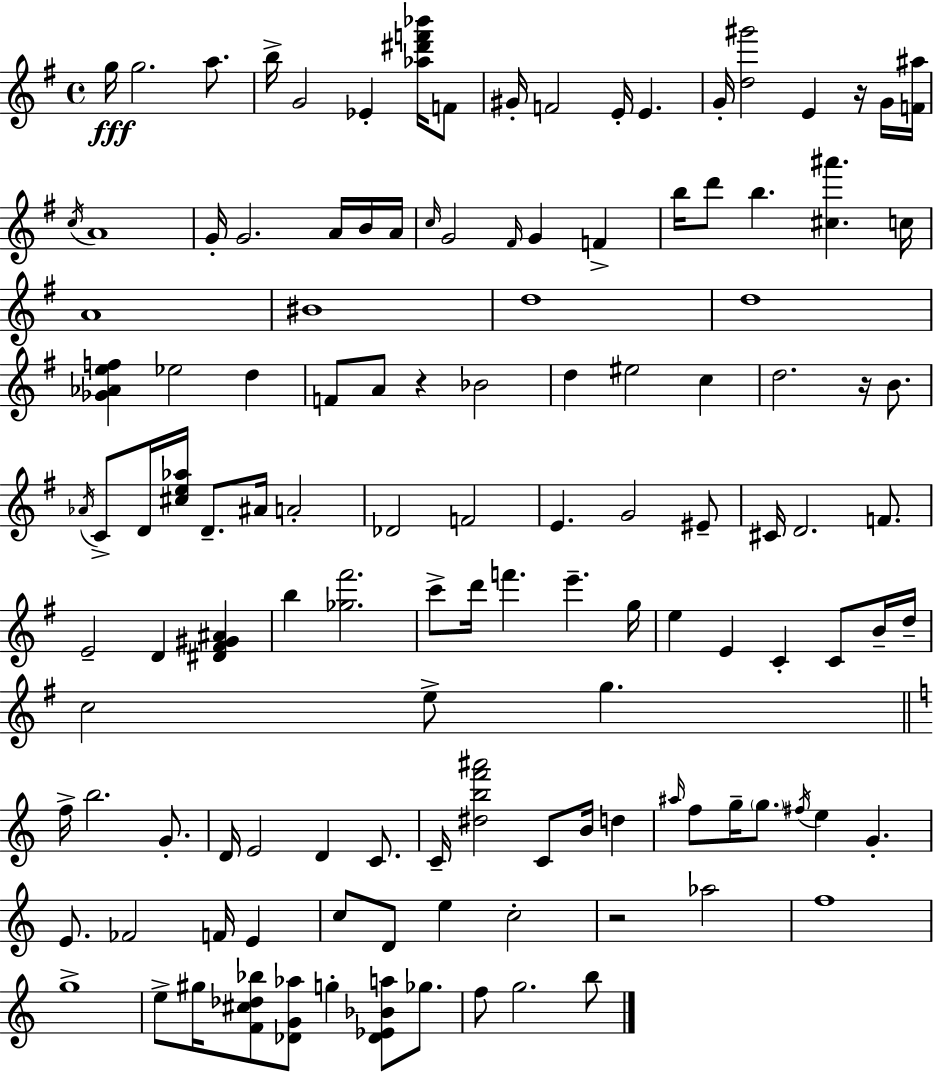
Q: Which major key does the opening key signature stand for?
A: G major